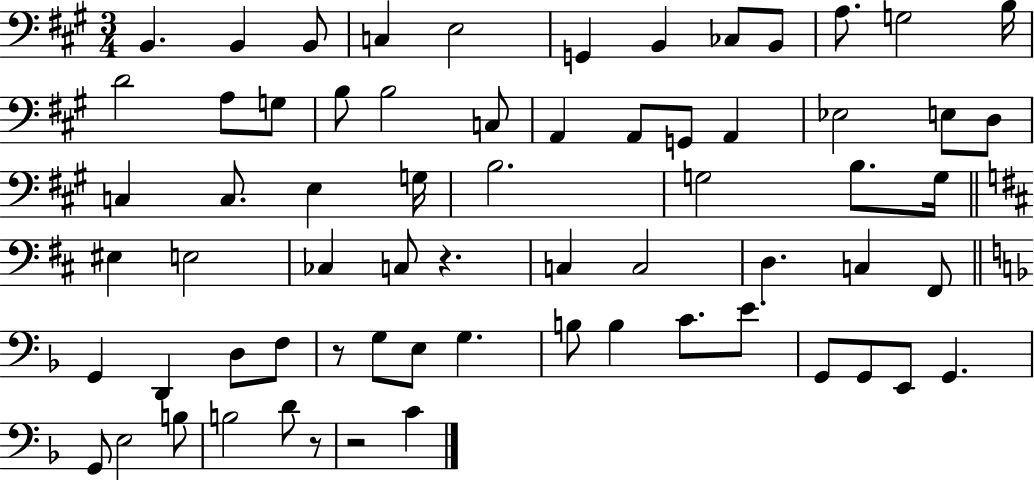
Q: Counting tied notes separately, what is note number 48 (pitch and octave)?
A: E3